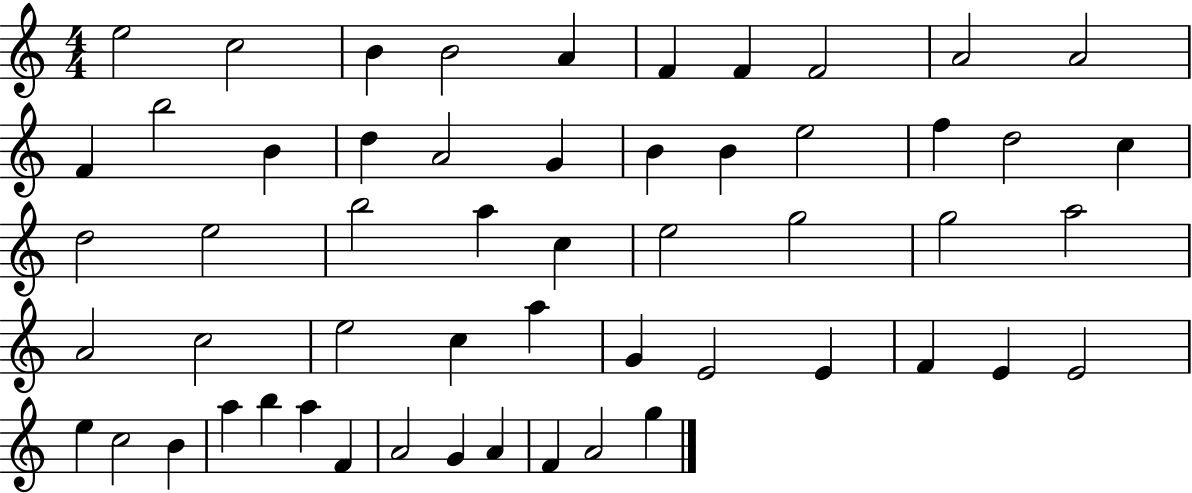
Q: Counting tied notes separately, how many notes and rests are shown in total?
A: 55